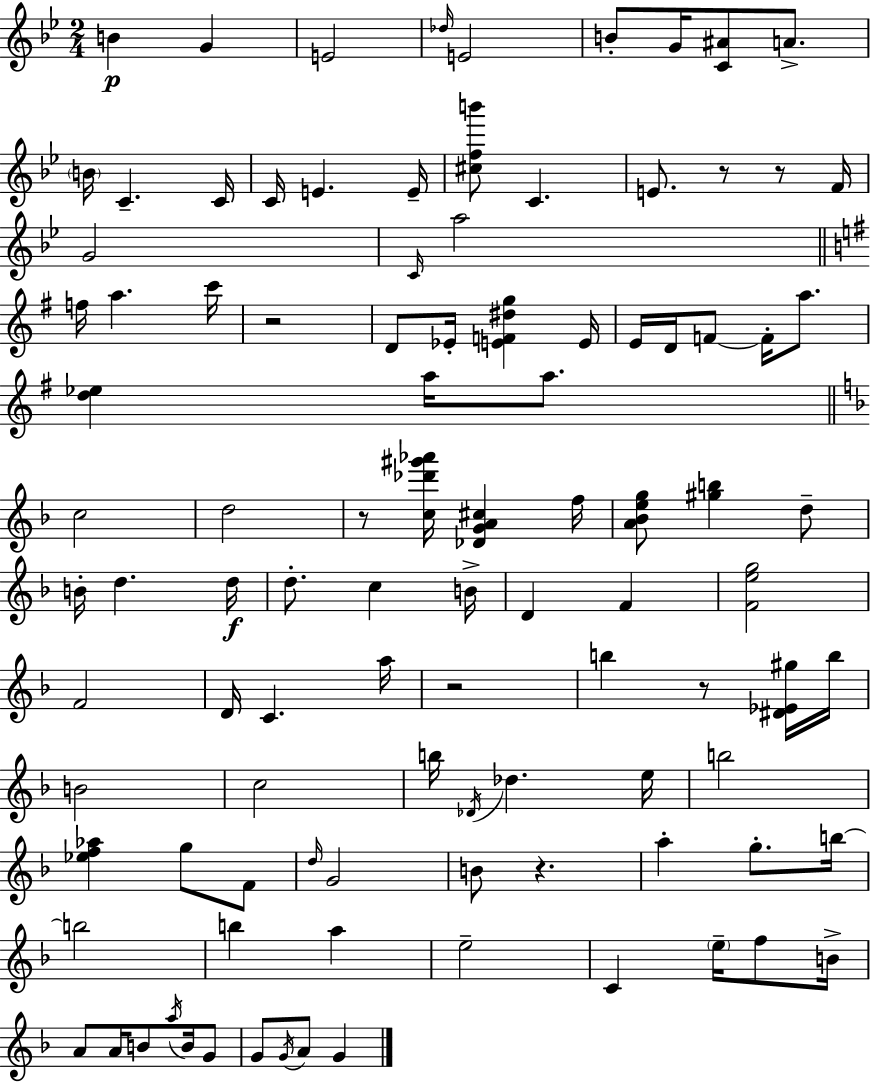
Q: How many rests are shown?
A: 7